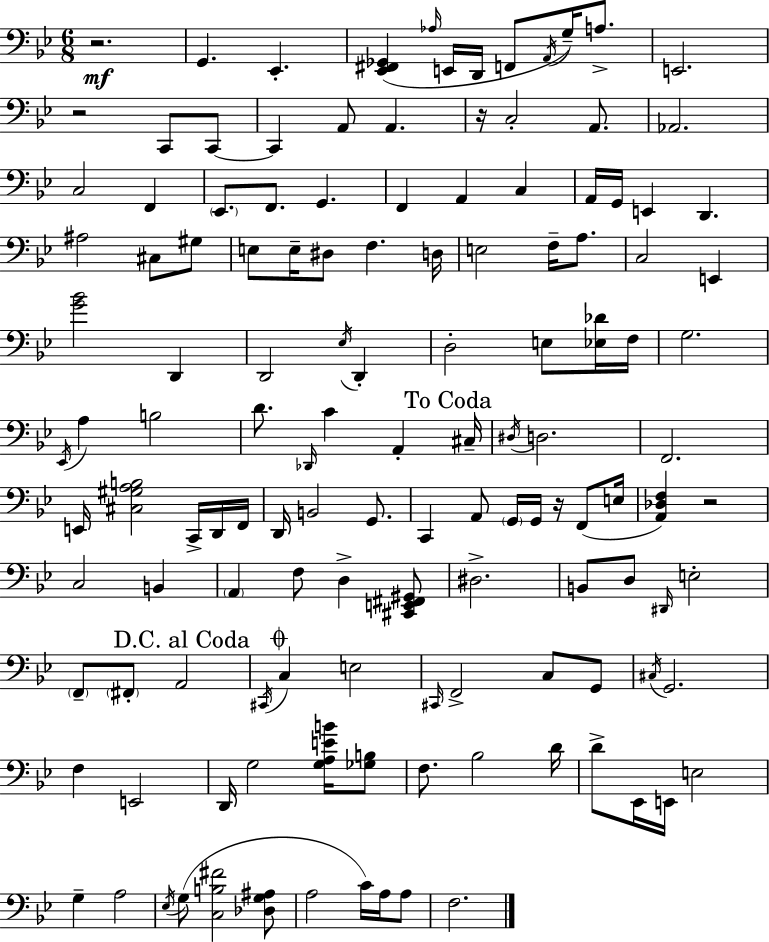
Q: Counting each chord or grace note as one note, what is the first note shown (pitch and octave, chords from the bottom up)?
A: G2